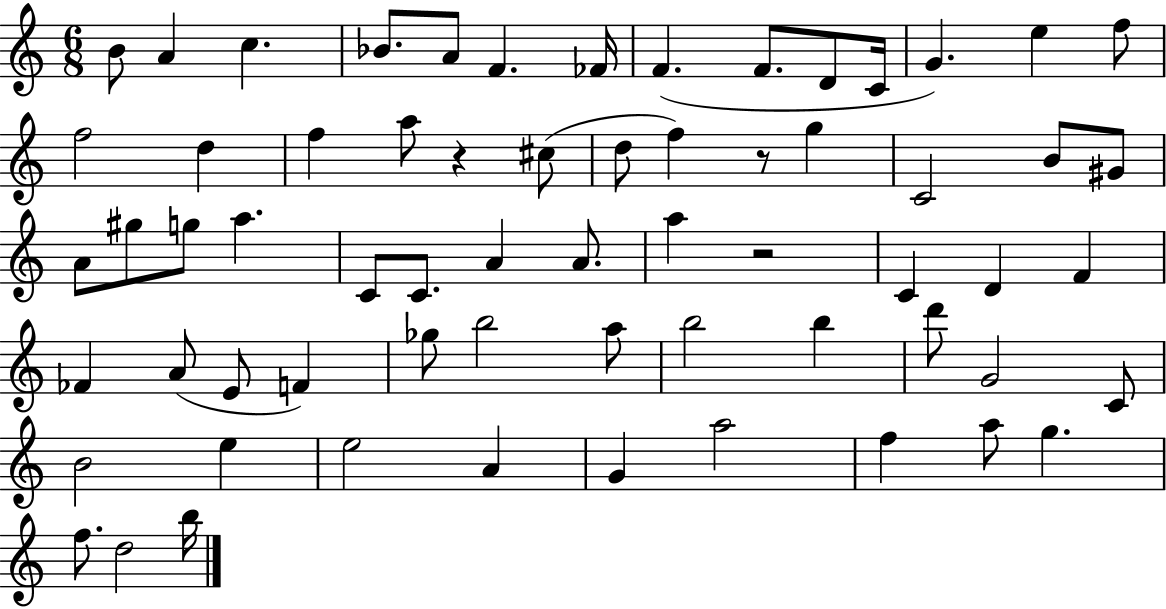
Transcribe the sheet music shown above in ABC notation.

X:1
T:
M:6/8
L:1/8
K:C
B A2 c3 | _B3/2 A F3 _F/2 | (F3 F3/2 D C/2 | G3) e2 f |
f4 d2 | f2 a z2 (^c | d f2) z g2 | C4 B ^G |
A ^g =g a3 | C C3/2 A2 A3/2 | a2 z4 | C2 D2 F2 |
_F2 (A E =F2) | _g b4 a | b4 b2 | d' G4 C |
B4 e2 | e4 A2 | G2 a4 | f2 a g3 |
f3/2 d4 b/2 |]